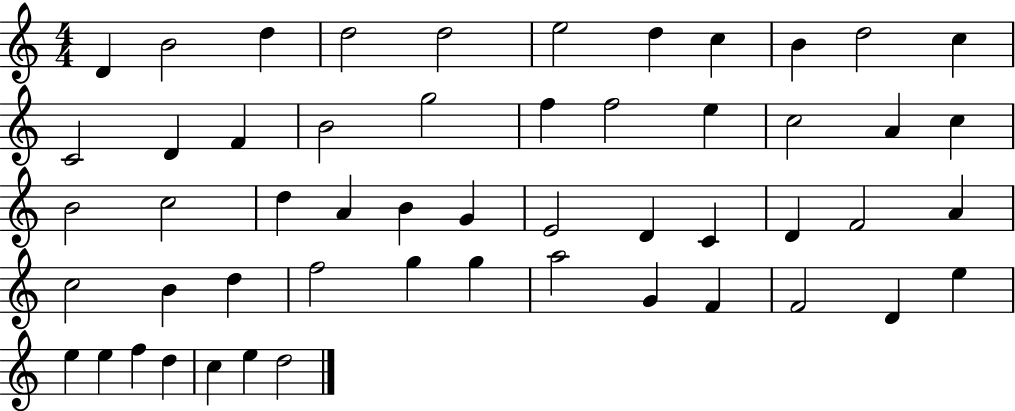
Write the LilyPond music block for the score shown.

{
  \clef treble
  \numericTimeSignature
  \time 4/4
  \key c \major
  d'4 b'2 d''4 | d''2 d''2 | e''2 d''4 c''4 | b'4 d''2 c''4 | \break c'2 d'4 f'4 | b'2 g''2 | f''4 f''2 e''4 | c''2 a'4 c''4 | \break b'2 c''2 | d''4 a'4 b'4 g'4 | e'2 d'4 c'4 | d'4 f'2 a'4 | \break c''2 b'4 d''4 | f''2 g''4 g''4 | a''2 g'4 f'4 | f'2 d'4 e''4 | \break e''4 e''4 f''4 d''4 | c''4 e''4 d''2 | \bar "|."
}